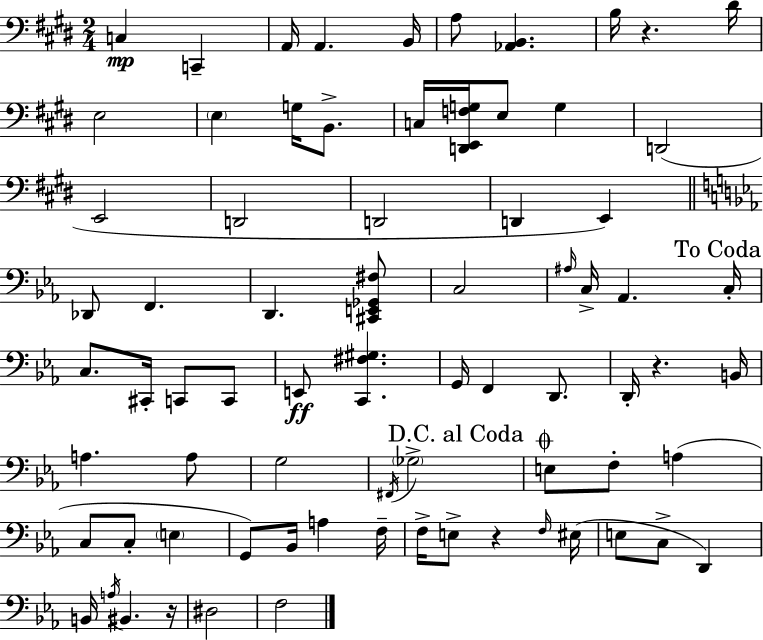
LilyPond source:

{
  \clef bass
  \numericTimeSignature
  \time 2/4
  \key e \major
  c4\mp c,4-- | a,16 a,4. b,16 | a8 <aes, b,>4. | b16 r4. dis'16 | \break e2 | \parenthesize e4 g16 b,8.-> | c16 <d, e, f g>16 e8 g4 | d,2( | \break e,2 | d,2 | d,2 | d,4 e,4) | \break \bar "||" \break \key c \minor des,8 f,4. | d,4. <cis, e, ges, fis>8 | c2 | \grace { ais16 } c16-> aes,4. c16-. | \break \once \override Score.RehearsalMark.break-visibility = #begin-of-line-invisible \once \override Score.RehearsalMark.self-alignment-X = #RIGHT \mark "To Coda" c8. cis,16-. c,8 c,8 | e,8\ff <c, fis gis>4. | g,16 f,4 d,8. | d,16-. r4. b,16 | \break a4. a8 | g2 | \acciaccatura { fis,16 } \parenthesize ges2-> | \once \override Score.RehearsalMark.break-visibility = #begin-of-line-invisible \once \override Score.RehearsalMark.self-alignment-X = #RIGHT \mark "D.C. al Coda" <>^\markup { \musicglyph "scripts.coda" } e8 f8-. a4( | \break c8 c8-. \parenthesize e4 | g,8) bes,16 a4 f16-- | f16-> e8-> r4 \grace { f16 }( eis16 | e8 c8-> d,4) | \break b,16 \acciaccatura { a16 } bis,4. r16 | dis2 | f2 | \bar "|."
}